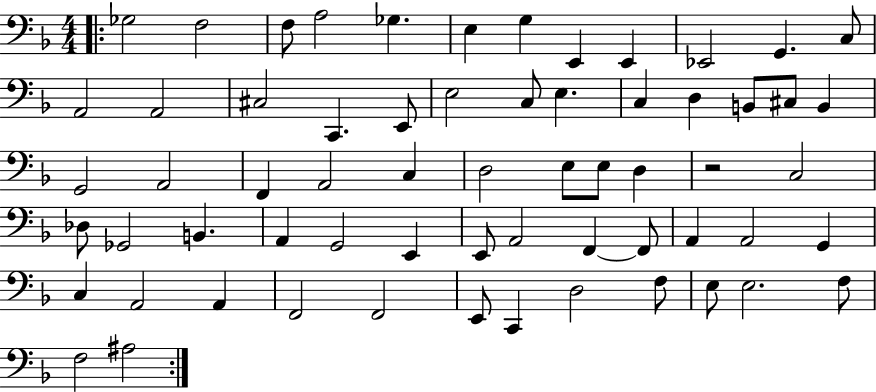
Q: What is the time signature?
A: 4/4